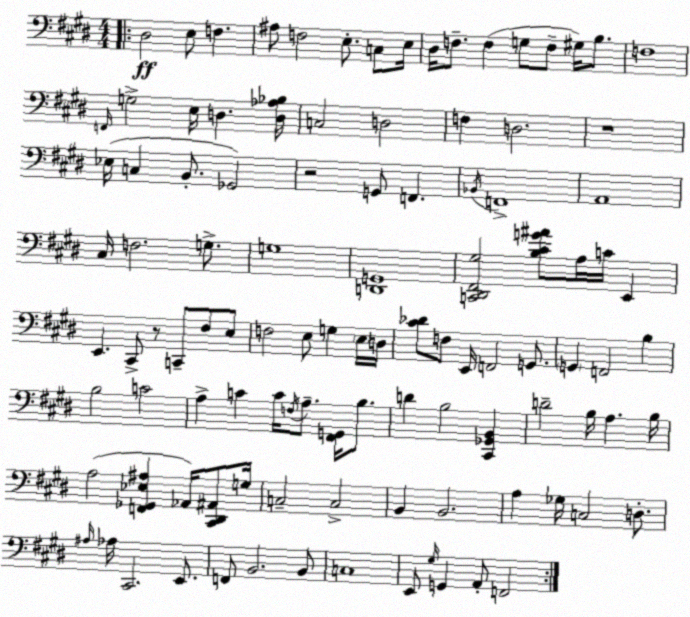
X:1
T:
M:4/4
L:1/8
K:E clef=bass
|: !ff!D,4 E, =F,3 | ^A, =F,4 .E,3/2 =C, E,/2 | D,/2 !tenuto!=F,3/2 (=F,2 =G, !tenuto!=F, ^G,/2) B,3/2 | =F,8 |
{=F,,/2} !accent!=G,4 E,/2 =D,3 [=D,_A,_B,]/2 | =C,4 =D,4 | =F,2 =D,6 | z8 |
(_E,/2 =C,2 .B,,3/2 _G,,4) | z4 =G,, =F,,3 | {/_B,,/2} !accent!=F,,8 | A,,8 |
C,/2 =F,6 !accent!=G,3/2 | =G,8 | [=D,,=G,,]8 | [=C,,D,,F,,G,]4 [B,^C=G^A] =A,/2 =C/2 E,,2 |
E,,3 !accent!C,, z !tenuto!=C,, F, E, | =F,4 E, =G,2 E,/2 =D,/2 | [C_D] =F, E,,/2 =F,,4 =G,,3/2 | =G,,2 =F,,4 B,2 |
B,4 =C4 | !accent!A,2 =C2 =C/2 {/=F,/2} !tenuto!A,3/2 [^F,,=G,,]/2 B,3/2 | =D2 B,4 [C,,_G,,B,,]2 | !tenuto!=D4 B,/2 A,3 B,/2 |
(A,4 [=F,,_G,,_E,^A,]2 _A,,/2) [C,,D,,^A,,] =G,/2 | !tenuto!=C,4 !accent!=C,4 | B,,2 B,,6 | A,2 _G,/2 =C,4 .=D,3/2 |
{^A,/2} _A,/2 C,,6 E,,3/2 | =F,, B,,6 B,, | =C,8 | E,, {G,/2} =G,,2 .A,, =F,,4 :|